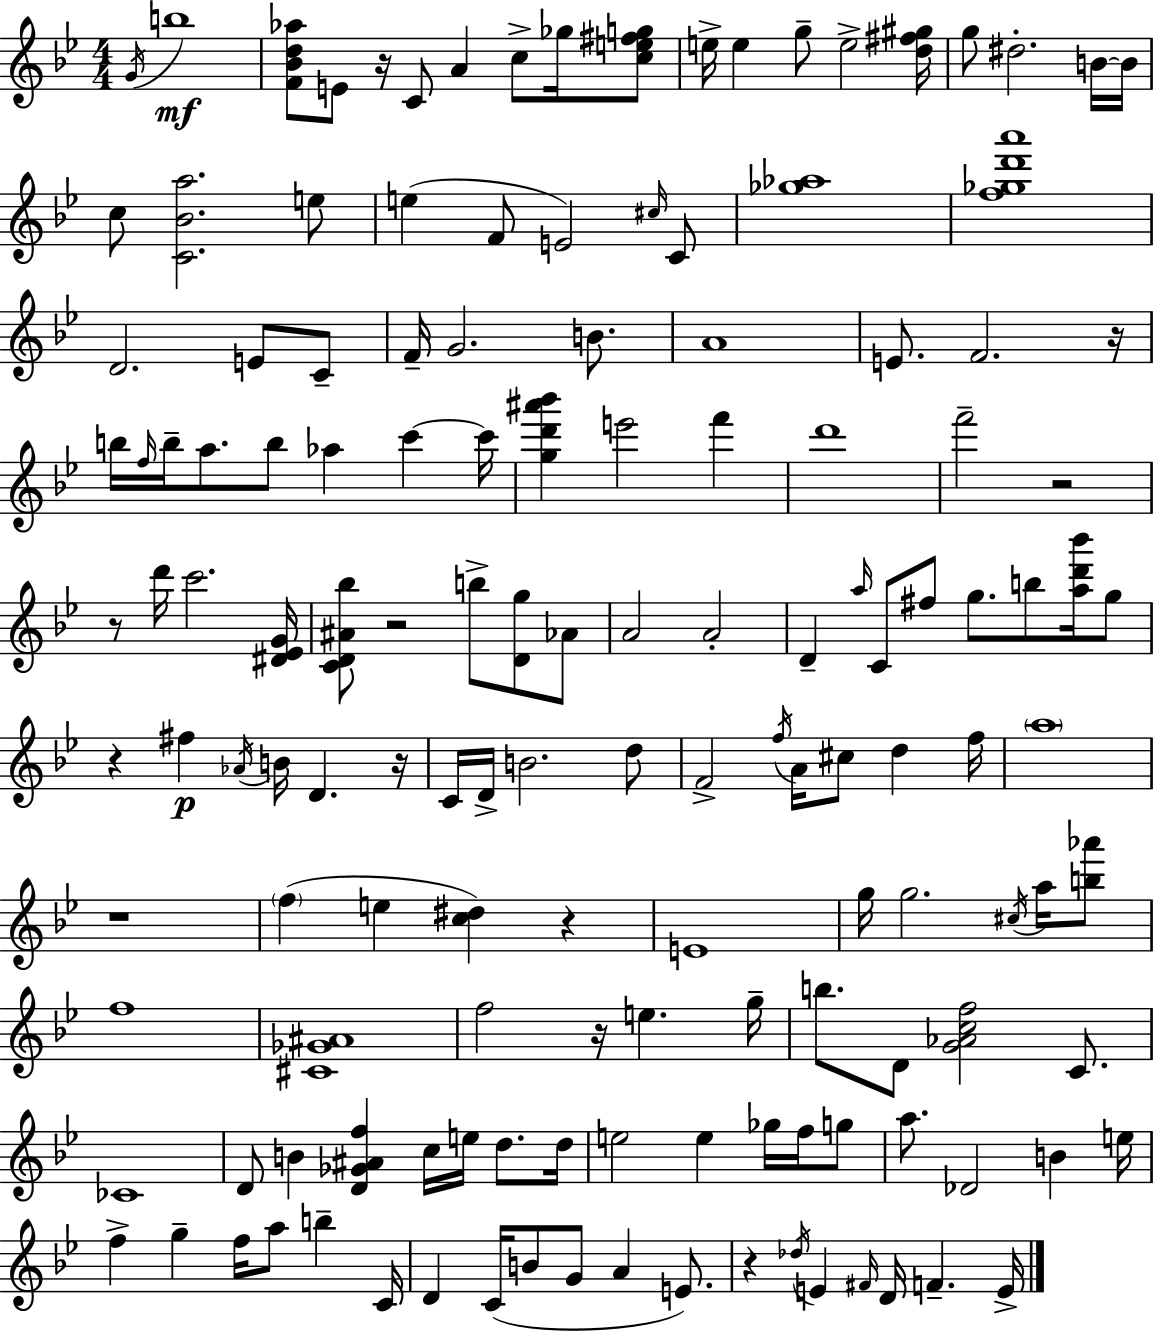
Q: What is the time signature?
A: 4/4